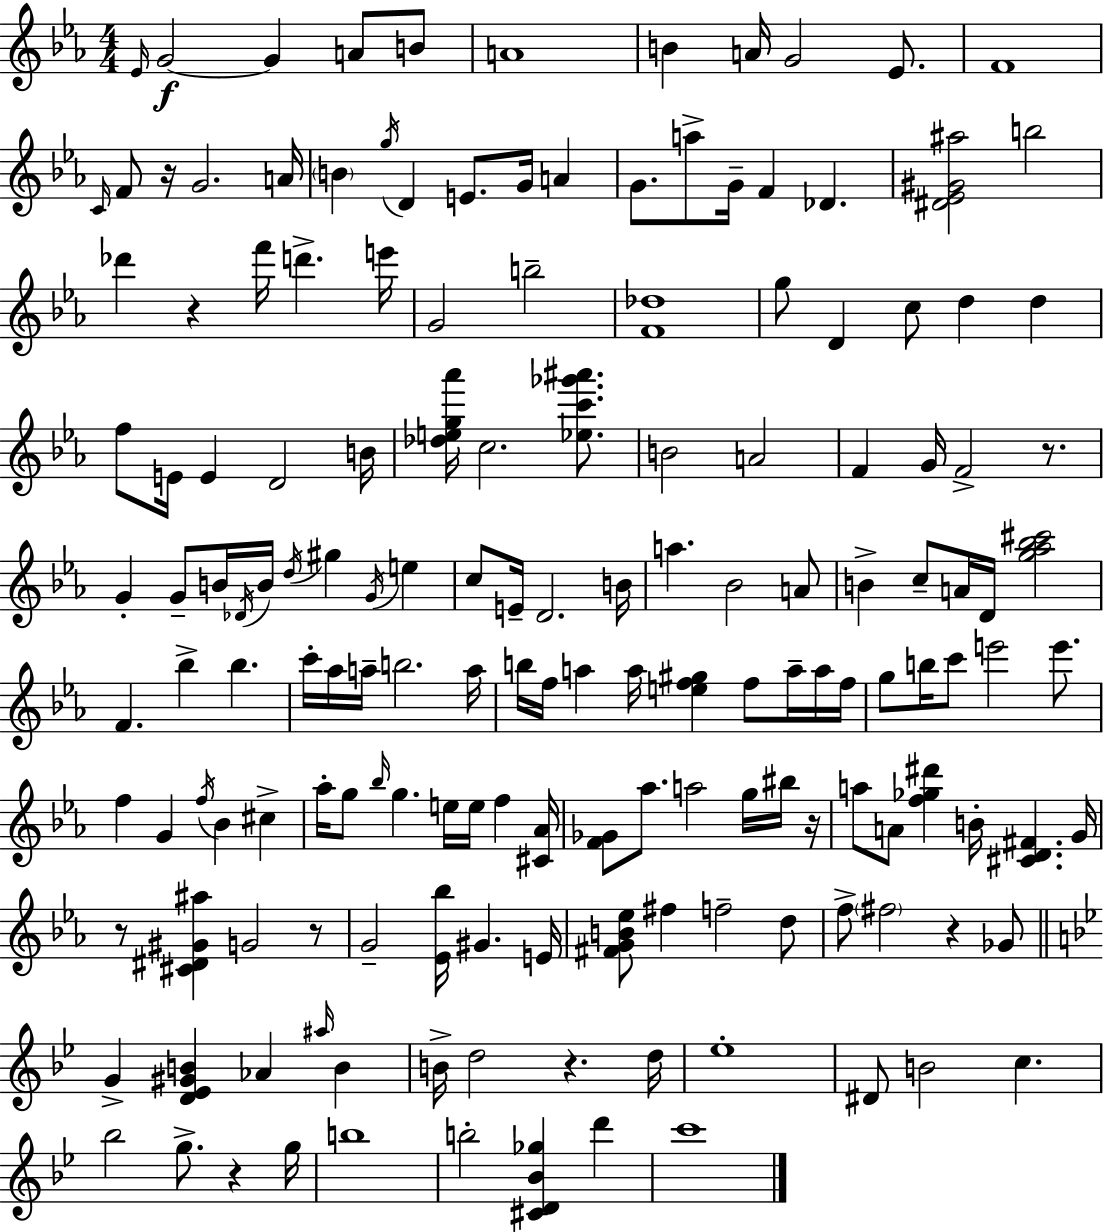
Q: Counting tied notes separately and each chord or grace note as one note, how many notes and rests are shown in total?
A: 162